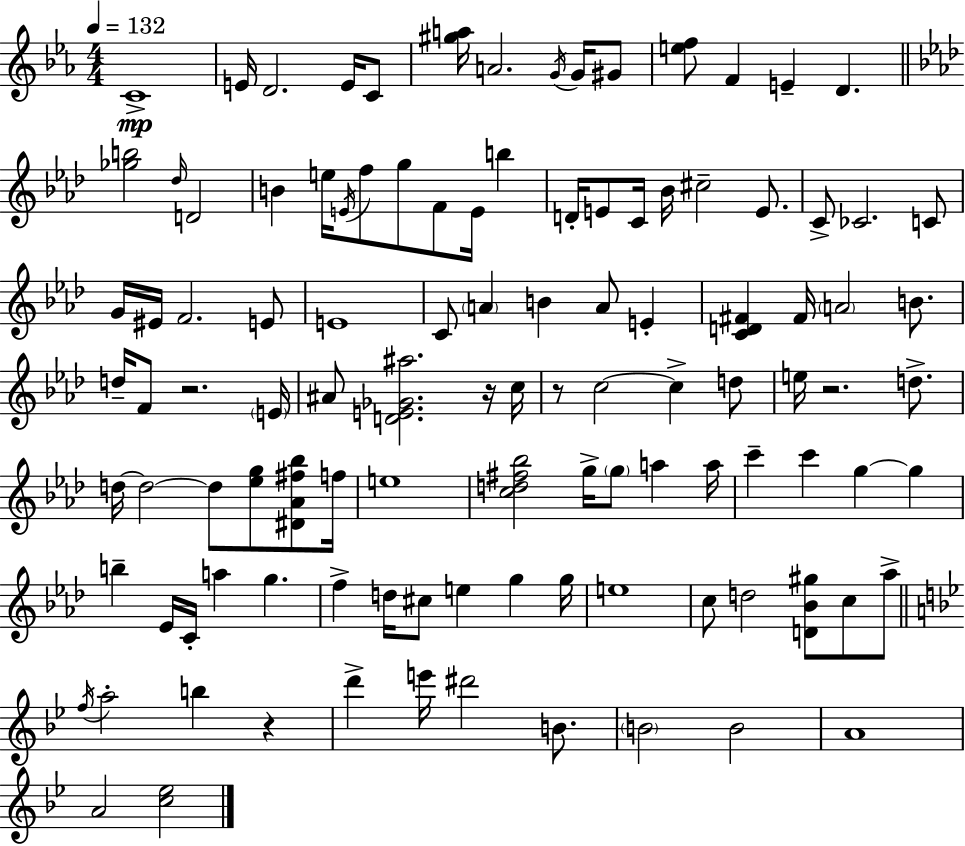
X:1
T:
M:4/4
L:1/8
Q:1/4=132
K:Eb
!mp!!accent!C8 | =E/2 D6 =E/2 C | [^g=a]/2 =A6 {/=G/2} =G/2 ^G | [=ef] F2 !tenuto!=E2 D3 ||
K:Ab
[_g=b]4 {d/2} =D4 | =B2 =e/2 {/=E/2} f g F =E/2 =b2 | .=D/2 =E C/2 B/2 !tenuto!^c4 =E3/2 | !accent!C _C6 =C |
G/2 ^E/2 F6 =E | =E8 | C =A2 =B2 =A .=E2 | [C=D^F]2 ^F/2 =A4 =B3/2 |
!tenuto!=d/2 F z6 =E/2 | ^A [=D=E_G^a]6 z/2 c/2 | z c4- !accent!c2 =d | =e/2 z6 !accent!=d3/2 |
=d/2- =d4- =d [eg] [^DA^fb] =f/2 | =e8 | [c=d^fb]4 !accent!g/2 g =a2 =a/2 | !tenuto!c'2 c'2 g2- g2 |
!tenuto!=b2 E/2 .C/2 =a2 g3 | !accent!f2 =d/2 ^c =e2 g2 g/2 | =e8 | c =d4 [=DB^g] c !accent!a ||
K:Bb
{/f/2} .a4 =b2 z2 | !accent!d'2 =e'/2 ^d'4 =B3/2 | =B4 =B4 | A8 |
A4 [ce]4 |]